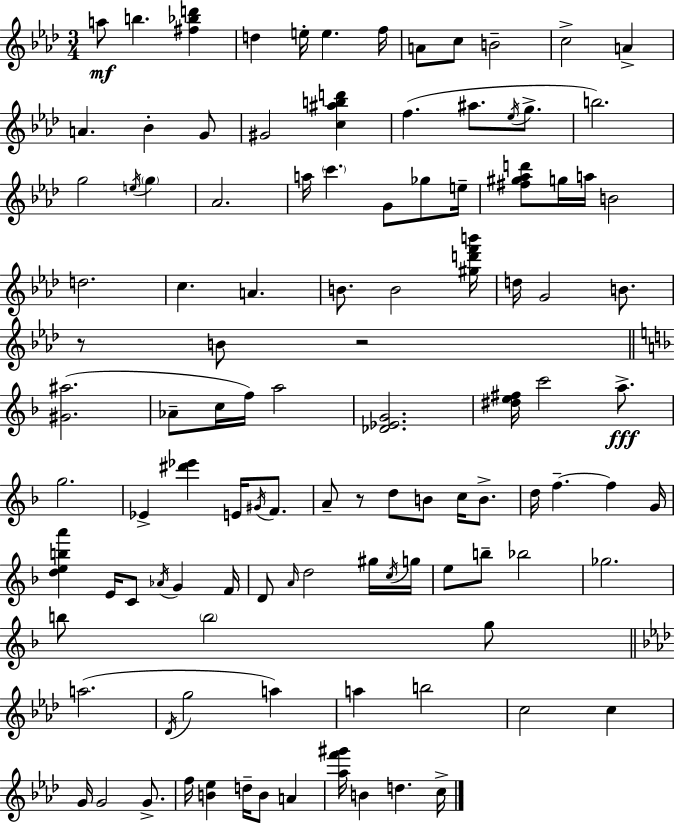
A5/e B5/q. [F#5,Bb5,D6]/q D5/q E5/s E5/q. F5/s A4/e C5/e B4/h C5/h A4/q A4/q. Bb4/q G4/e G#4/h [C5,A#5,B5,D6]/q F5/q. A#5/e. {Eb5/s} G5/e. B5/h. G5/h {E5/s} G5/q Ab4/h. A5/s C6/q. G4/e Gb5/e E5/s [F#5,G#5,Ab5,D6]/e G5/s A5/s B4/h D5/h. C5/q. A4/q. B4/e. B4/h [G#5,D6,F6,B6]/s D5/s G4/h B4/e. R/e B4/e R/h [G#4,A#5]/h. Ab4/e C5/s F5/s A5/h [Db4,Eb4,G4]/h. [D#5,E5,F#5]/s C6/h A5/e. G5/h. Eb4/q [D#6,Eb6]/q E4/s {G#4/s} F4/e. A4/e R/e D5/e B4/e C5/s B4/e. D5/s F5/q. F5/q G4/s [D5,E5,B5,A6]/q E4/s C4/e {Ab4/s} G4/q F4/s D4/e {A4/s} D5/h G#5/s {C5/s} G5/s E5/e B5/e Bb5/h Gb5/h. B5/e B5/h G5/e A5/h. {Db4/s} G5/h A5/q A5/q B5/h C5/h C5/q G4/s G4/h G4/e. F5/s [B4,Eb5]/q D5/s B4/e A4/q [Ab5,F6,G#6]/s B4/q D5/q. C5/s